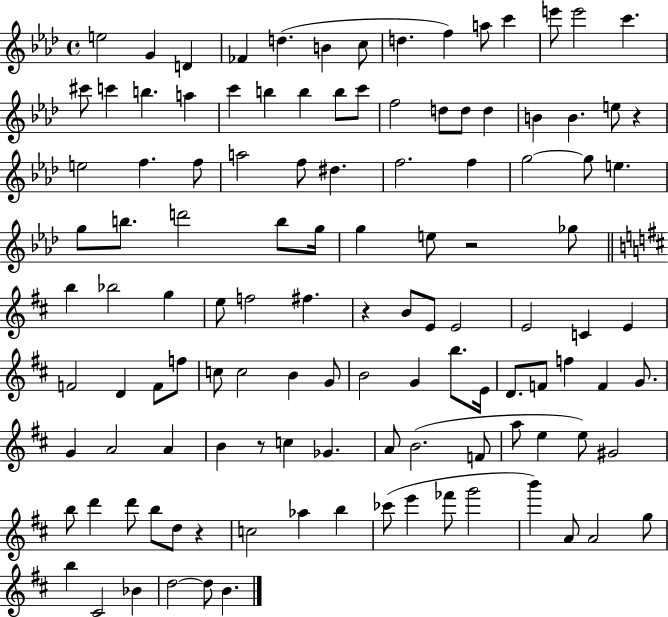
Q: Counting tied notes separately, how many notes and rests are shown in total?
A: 118